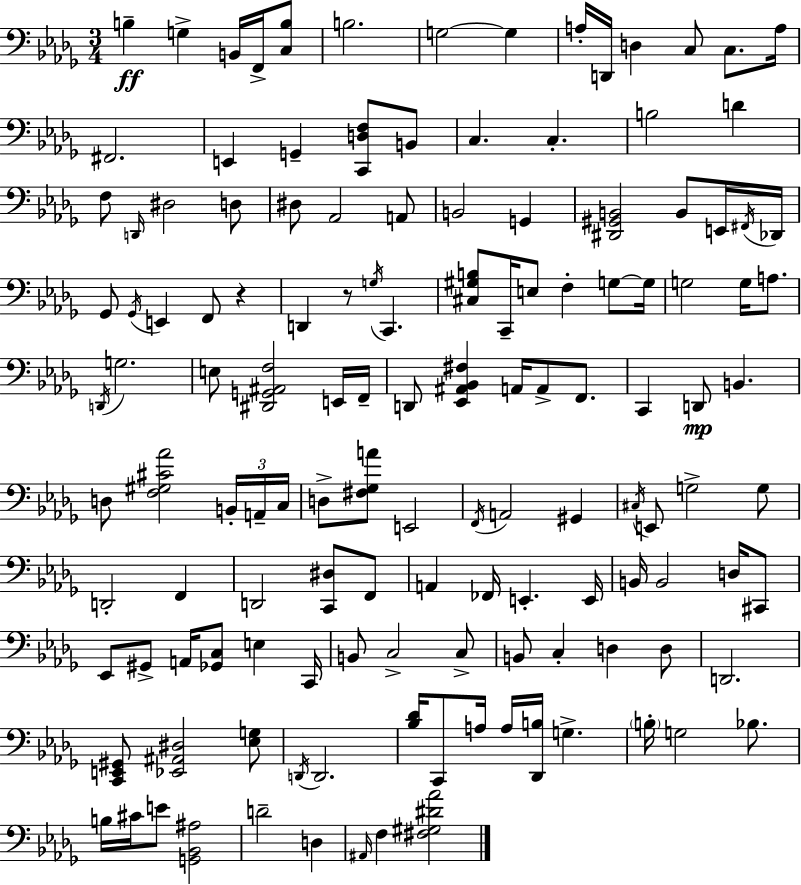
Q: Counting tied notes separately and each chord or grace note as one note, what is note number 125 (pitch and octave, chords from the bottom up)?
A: C#4